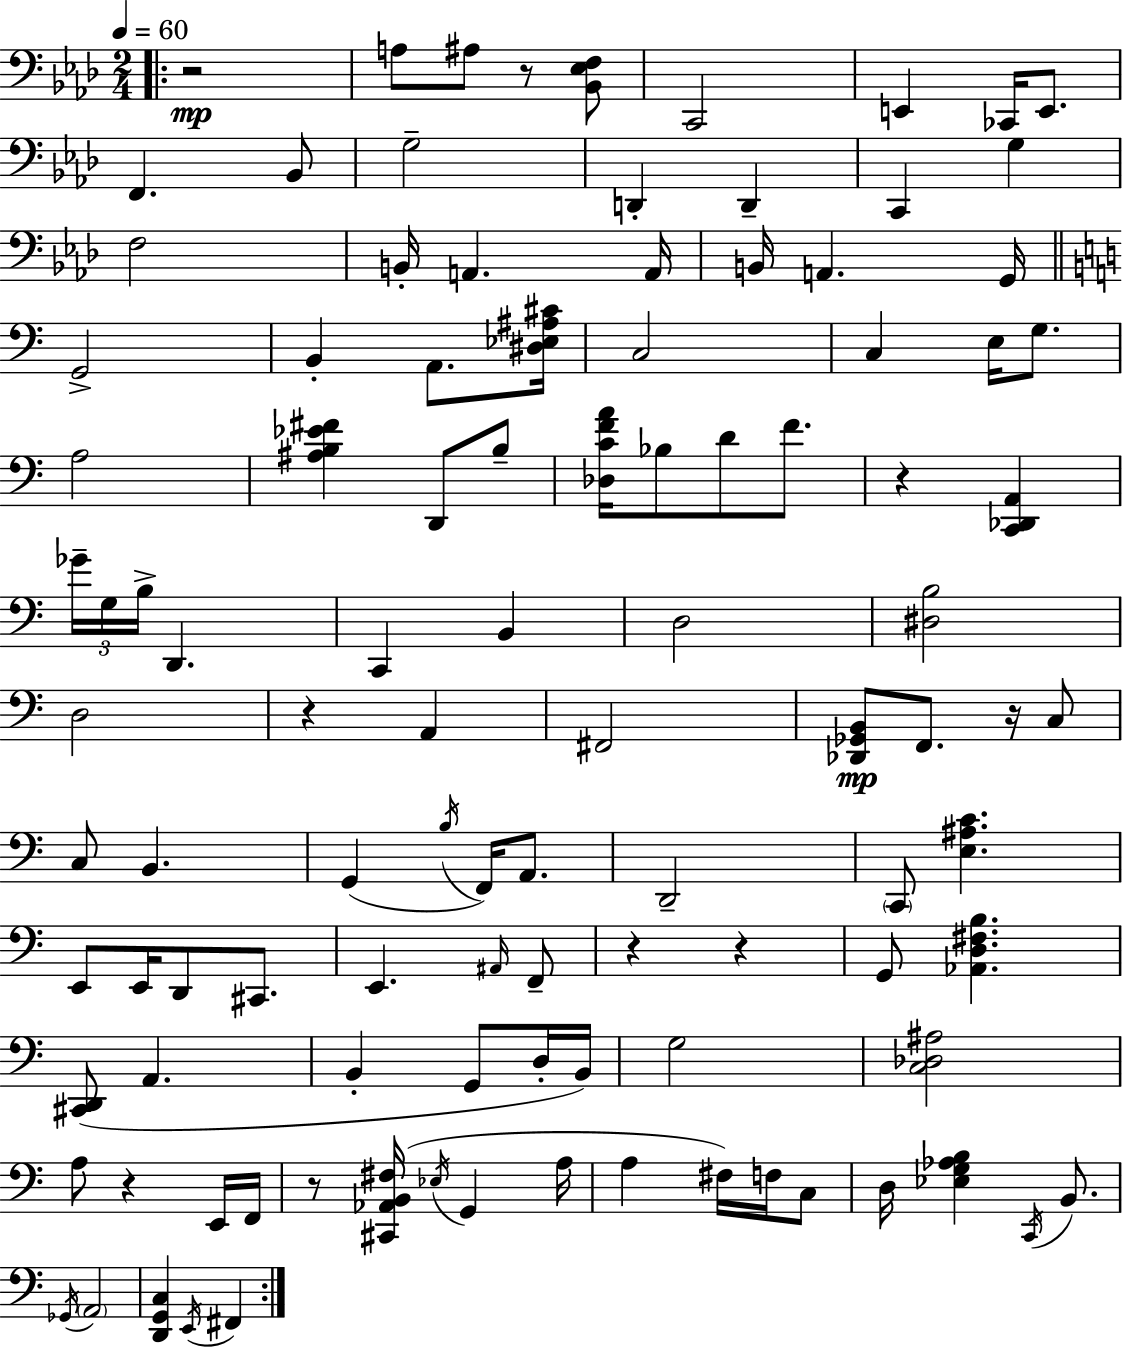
X:1
T:
M:2/4
L:1/8
Q:1/4=60
K:Fm clef=bass
|: !mp!z4 | =A, ^A, z [B,,E,F,] | C,,4 | =E,,2 _C,,/2 =E,,3/2 |
F,,3 B,, | !tenuto!G,4 | .=D,,2 !tenuto!=D,,2 | C,,2 G,2 |
F,4 | .=B,,/2 =A,,3 =A,,/2 | =B,,/2 =A,,3 G,,/2 ||
K:Am clef=bass
!accent!G,,4 | .B,,2 A,,3/2 [^D,_E,^A,^C]/2 | C,4 | C,2 E,/2 G,3/2 |
A,4 | [^A,B,_E^F]2 D,, !tenuto!B, | [_D,CFA]/2 _B, =D F3/2 | z2 [C,,_D,,A,,]2 |
(3!tenuto!_G/2 =G,/2 !accent!B,/2 D,,3 | C,,2 B,,2 | D,4 | [^D,B,]4 |
D,4 | z2 A,,2 | ^F,,4 | !mp![_D,,_G,,B,,] F,,3/2 z/2 C, |
C, B,,3 | (G,,2 {/B,/2} F,,/2) A,,3/2 | !tenuto!D,,4 | C,, [E,^A,C]3 |
E,, E,,/2 D,, ^C,,3/2 | E,,3 {^A,,/2} !tenuto!F,, | z2 z2 | G,, [_A,,D,^F,B,]3 |
([^C,,D,,] A,,3 | .B,,2 G,, .D,/2 B,,/2) | G,4 | [C,_D,^A,]4 |
A, z2 E,,/2 F,,/2 | z ([^C,,_A,,B,,^F,]/2 {/_E,/2} G,,2 =A,/2 | A,2 ^F,/2) =F,/2 C, | D,/2 [_E,G,_A,B,]2 {/C,,/2} B,,3/2 |
{/_G,,/2} A,,4 | [D,,G,,C,]2 {/E,,/2} ^F,,2 :|